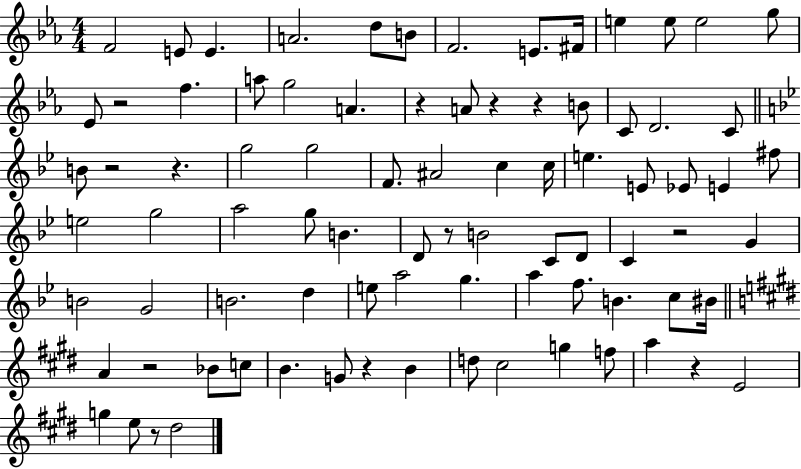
F4/h E4/e E4/q. A4/h. D5/e B4/e F4/h. E4/e. F#4/s E5/q E5/e E5/h G5/e Eb4/e R/h F5/q. A5/e G5/h A4/q. R/q A4/e R/q R/q B4/e C4/e D4/h. C4/e B4/e R/h R/q. G5/h G5/h F4/e. A#4/h C5/q C5/s E5/q. E4/e Eb4/e E4/q F#5/e E5/h G5/h A5/h G5/e B4/q. D4/e R/e B4/h C4/e D4/e C4/q R/h G4/q B4/h G4/h B4/h. D5/q E5/e A5/h G5/q. A5/q F5/e. B4/q. C5/e B#4/s A4/q R/h Bb4/e C5/e B4/q. G4/e R/q B4/q D5/e C#5/h G5/q F5/e A5/q R/q E4/h G5/q E5/e R/e D#5/h